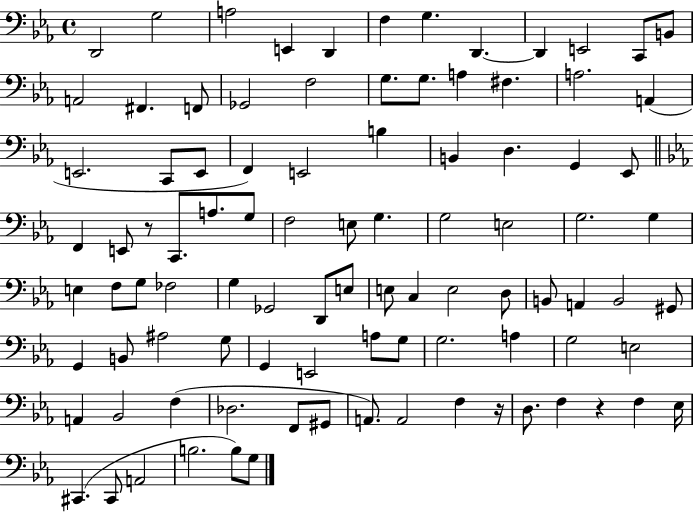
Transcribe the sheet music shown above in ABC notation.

X:1
T:
M:C
L:1/8
K:Eb clef=bass
D,,4 G,4 | =A,4 =E,,2 D,,2 | F,2 G,3 D,,3- | D,,2 =E,,4 C,, =B,, |
=A,,4 ^F,,3 =F,, | _G,,4 F,4 | G,3/2 G,3/2 =A,2 ^F,3 | =A,6 (=A,,2 |
=E,,6 C,, =E,, | F,,2) =E,,4 =B,2 | =B,,2 D,3 G,,2 E,, ||
K:Cm clef=bass
F,,2 =E,, z C,,3/2 =A,3/2 G, | F,4 =E, G,3 | G,4 =E,4 | G,6 G,2 |
=E,2 F, G, _F,4 | G,2 _G,,4 D,, =E, | =E, C,2 =E,4 D, | =B,, =A,,2 =B,,4 ^G,, |
G,,2 =B,, ^A,4 G, | G,,2 =E,,4 =A, G, | G,6 =A,2 | G,4 =E,4 |
=A,,2 B,,4 (F,2 | _D,6 F,, ^G,, | =A,,3/2) =A,,4 F,2 z/2 | D,3/2 F,2 z2 F,2 E,/2 |
(^C,,3 ^C,, =A,,4 | =B,6 =B,) G, |]